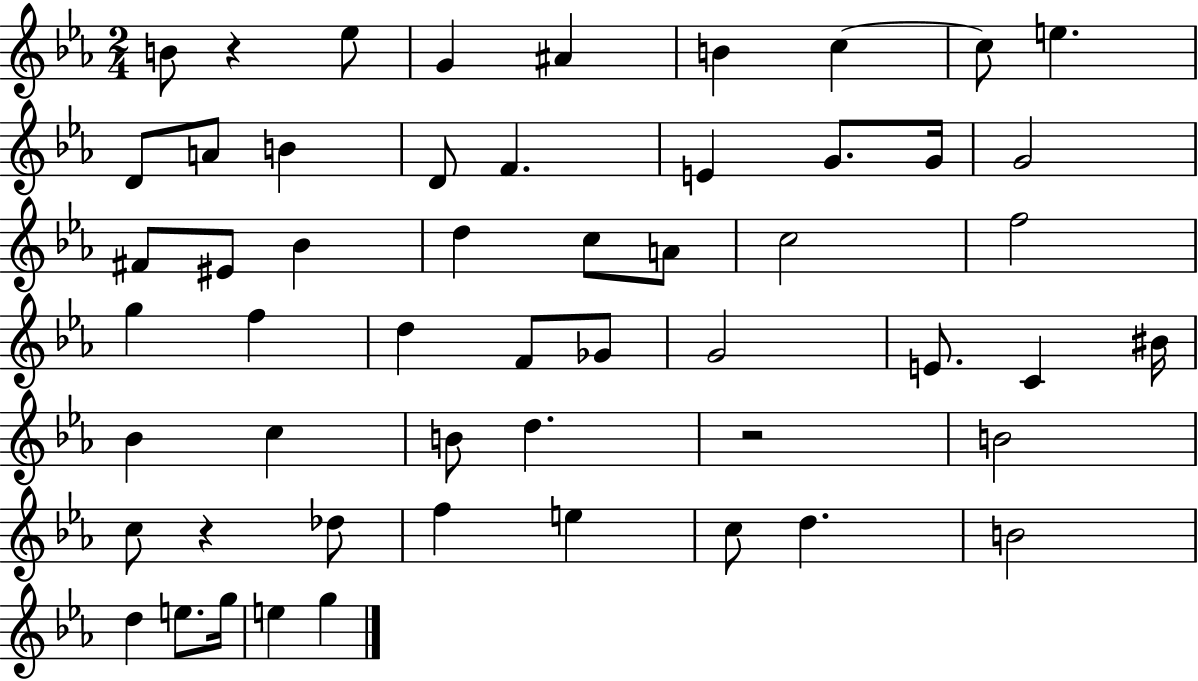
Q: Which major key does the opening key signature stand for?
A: Eb major